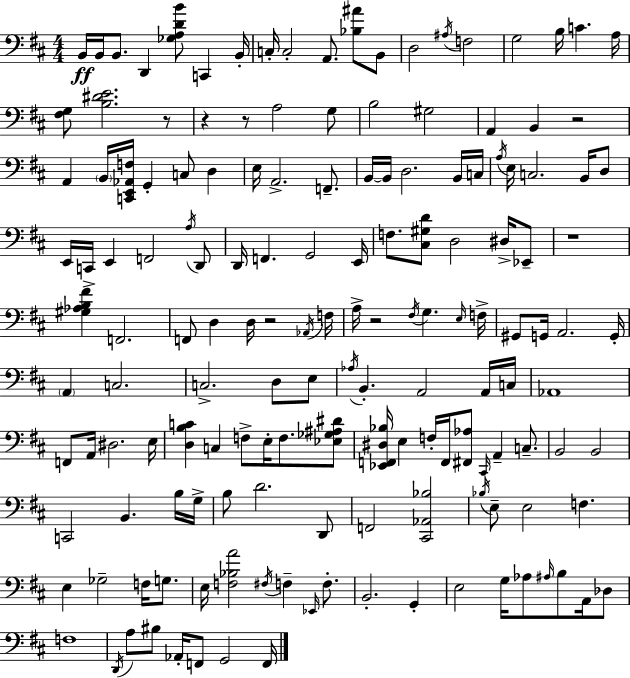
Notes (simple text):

B2/s B2/s B2/e. D2/q [Gb3,A3,D4,B4]/e C2/q B2/s C3/s C3/h A2/e. [Bb3,A#4]/e B2/e D3/h {A#3/s} F3/h G3/h B3/s C4/q. A3/s [F#3,G3]/e [B3,D#4,E4]/h. R/e R/q R/e A3/h G3/e B3/h G#3/h A2/q B2/q R/h A2/q B2/s [C2,E2,Ab2,F3]/s G2/q C3/e D3/q E3/s A2/h. F2/e. B2/s B2/s D3/h. B2/s C3/s {A3/s} E3/s C3/h. B2/s D3/e E2/s C2/s E2/q F2/h {A3/s} D2/e D2/s F2/q. G2/h E2/s F3/e. [C#3,G#3,D4]/e D3/h D#3/s Eb2/e R/w [G#3,Ab3,B3,F#4]/q F2/h. F2/e D3/q D3/s R/h {Ab2/s} F3/s A3/s R/h {F#3/s} G3/q. {E3/s} F3/s G#2/e G2/s A2/h. G2/s A2/q C3/h. C3/h. D3/e E3/e {Ab3/s} B2/q. A2/h A2/s C3/s Ab2/w F2/e A2/s D#3/h. E3/s [D3,B3,C4]/q C3/q F3/e E3/s F3/e. [Eb3,Gb3,A#3,D#4]/e [Eb2,F2,D#3,Bb3]/s E3/q F3/s F2/s [F#2,Ab3]/e {C#2/s} A2/q C3/e. B2/h B2/h C2/h B2/q. B3/s G3/s B3/e D4/h. D2/e F2/h [C#2,Ab2,Bb3]/h {Bb3/s} E3/e E3/h F3/q. E3/q Gb3/h F3/s G3/e. E3/s [F3,Bb3,A4]/h {F#3/s} F3/q {Eb2/s} F3/e. B2/h. G2/q E3/h G3/s Ab3/e {A#3/s} B3/e A2/s Db3/e F3/w {D2/s} A3/e B#3/e Ab2/s F2/e G2/h F2/s